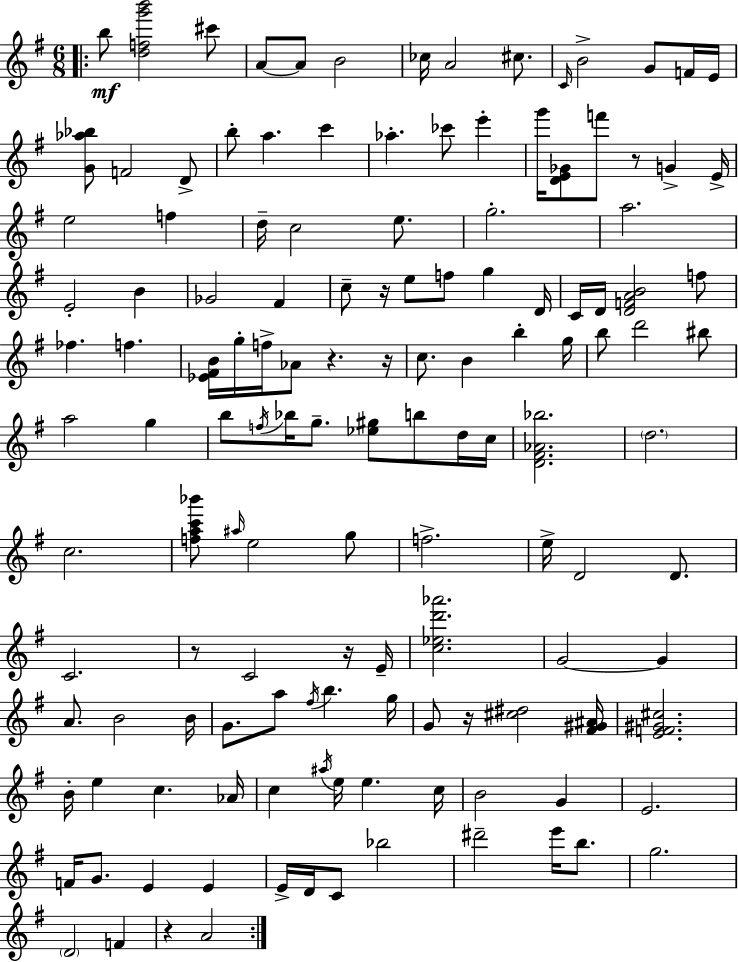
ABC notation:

X:1
T:
M:6/8
L:1/8
K:G
|: !mf!b [d=fg'b']4 ^c' | A- A B4 | _c/2 A4 ^c3/2 | {C/2} !accent!B4 G =F/2 E/2 |
[G_a_b] =F4 !accent!D | .b a3 c'2 | ._a3 _c' .e'2 | g'/2 [DE_G] =f' z !accent!=G2 !accent!E/2 |
e4 =f2 | !tenuto!d/2 c4 e3/2 | .g6 | a6 |
.E4 B2 | _G4 F2 | !tenuto!c z/2 e =f g2 D/2 | C/2 D/2 [D=FAB]4 =f |
_f3 =f3 | [_EFB]/2 .g/2 !accent!=f/2 _A z3 z/2 | c3/2 B2 .b2 g/2 | b d'4 ^b |
a4 g2 | b {/=f/2} _b/2 !tenuto!g3/2 [_e^g] =b d/2 c/2 | [DF_A_b]6 | d6 |
c6 | [=fac'_b'] {^a/2} e4 g | !accent!=f6 | !accent!e/2 D4 D3/2 |
C6 | z C4 z/2 !tenuto!E/2 | [c_ed'_a']6 | G4- G2 |
A3/2 B4 B/2 | G3/2 a {/f/2} b3 g/2 | G z/2 [^c^d]4 [F^G^A]/2 | [E=F^G^c]6 |
.B/2 e2 c3 _A/2 | c2 {/^a/2} e/2 e3 c/2 | B4 G2 | E6 |
=F/2 G3/2 E2 E2 | !accent!E/2 D/2 C _b4 | !tenuto!^d'4 e'/2 b3/2 | g6 |
D4 =F2 | z2 A4 :|